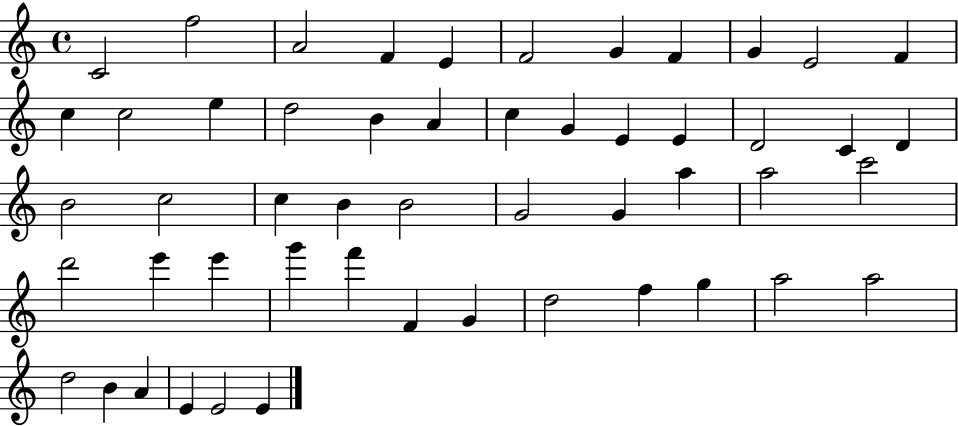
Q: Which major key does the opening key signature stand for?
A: C major